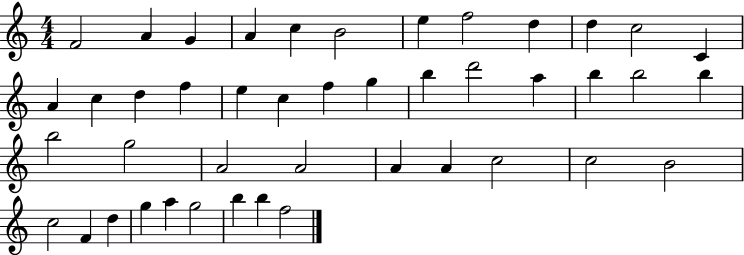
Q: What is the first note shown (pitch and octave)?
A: F4